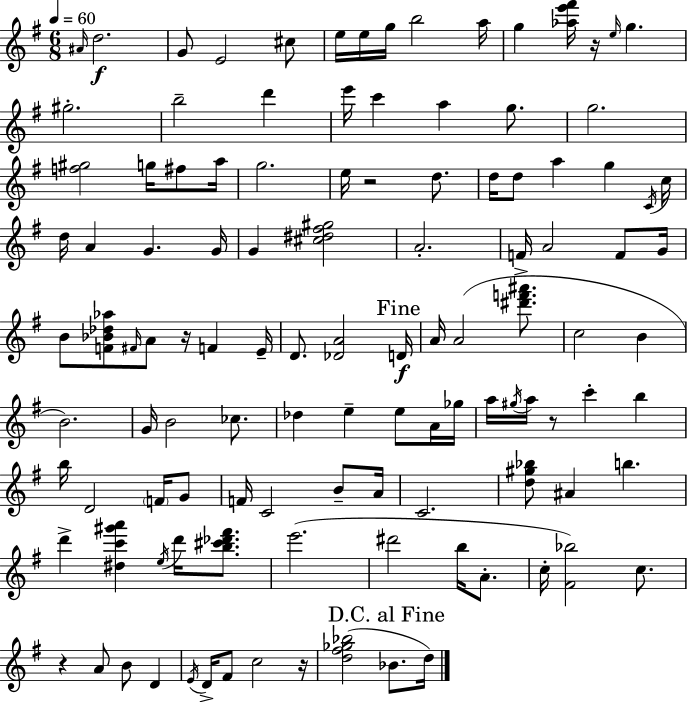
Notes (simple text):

{A#4/s} D5/h. G4/e E4/h C#5/e E5/s E5/s G5/s B5/h A5/s G5/q [Ab5,E6,F#6]/s R/s {E5/s} G5/q. G#5/h. B5/h D6/q E6/s C6/q A5/q G5/e. G5/h. [F5,G#5]/h G5/s F#5/e A5/s G5/h. E5/s R/h D5/e. D5/s D5/e A5/q G5/q {C4/s} C5/s D5/s A4/q G4/q. G4/s G4/q [C#5,D#5,F#5,G#5]/h A4/h. F4/s A4/h F4/e G4/s B4/e [F4,Bb4,Db5,Ab5]/e {F#4/s} A4/e R/s F4/q E4/s D4/e. [Db4,A4]/h D4/s A4/s A4/h [D#6,F6,A#6]/e. C5/h B4/q B4/h. G4/s B4/h Cb5/e. Db5/q E5/q E5/e A4/s Gb5/s A5/s {G#5/s} A5/s R/e C6/q B5/q B5/s D4/h F4/s G4/e F4/s C4/h B4/e A4/s C4/h. [D5,G#5,Bb5]/e A#4/q B5/q. D6/q [D#5,C6,G#6,A6]/q {E5/s} D6/s [B5,C#6,Db6,F#6]/e. E6/h. D#6/h B5/s A4/e. C5/s [F#4,Bb5]/h C5/e. R/q A4/e B4/e D4/q {E4/s} D4/s F#4/e C5/h R/s [D5,F#5,Gb5,Bb5]/h Bb4/e. D5/s